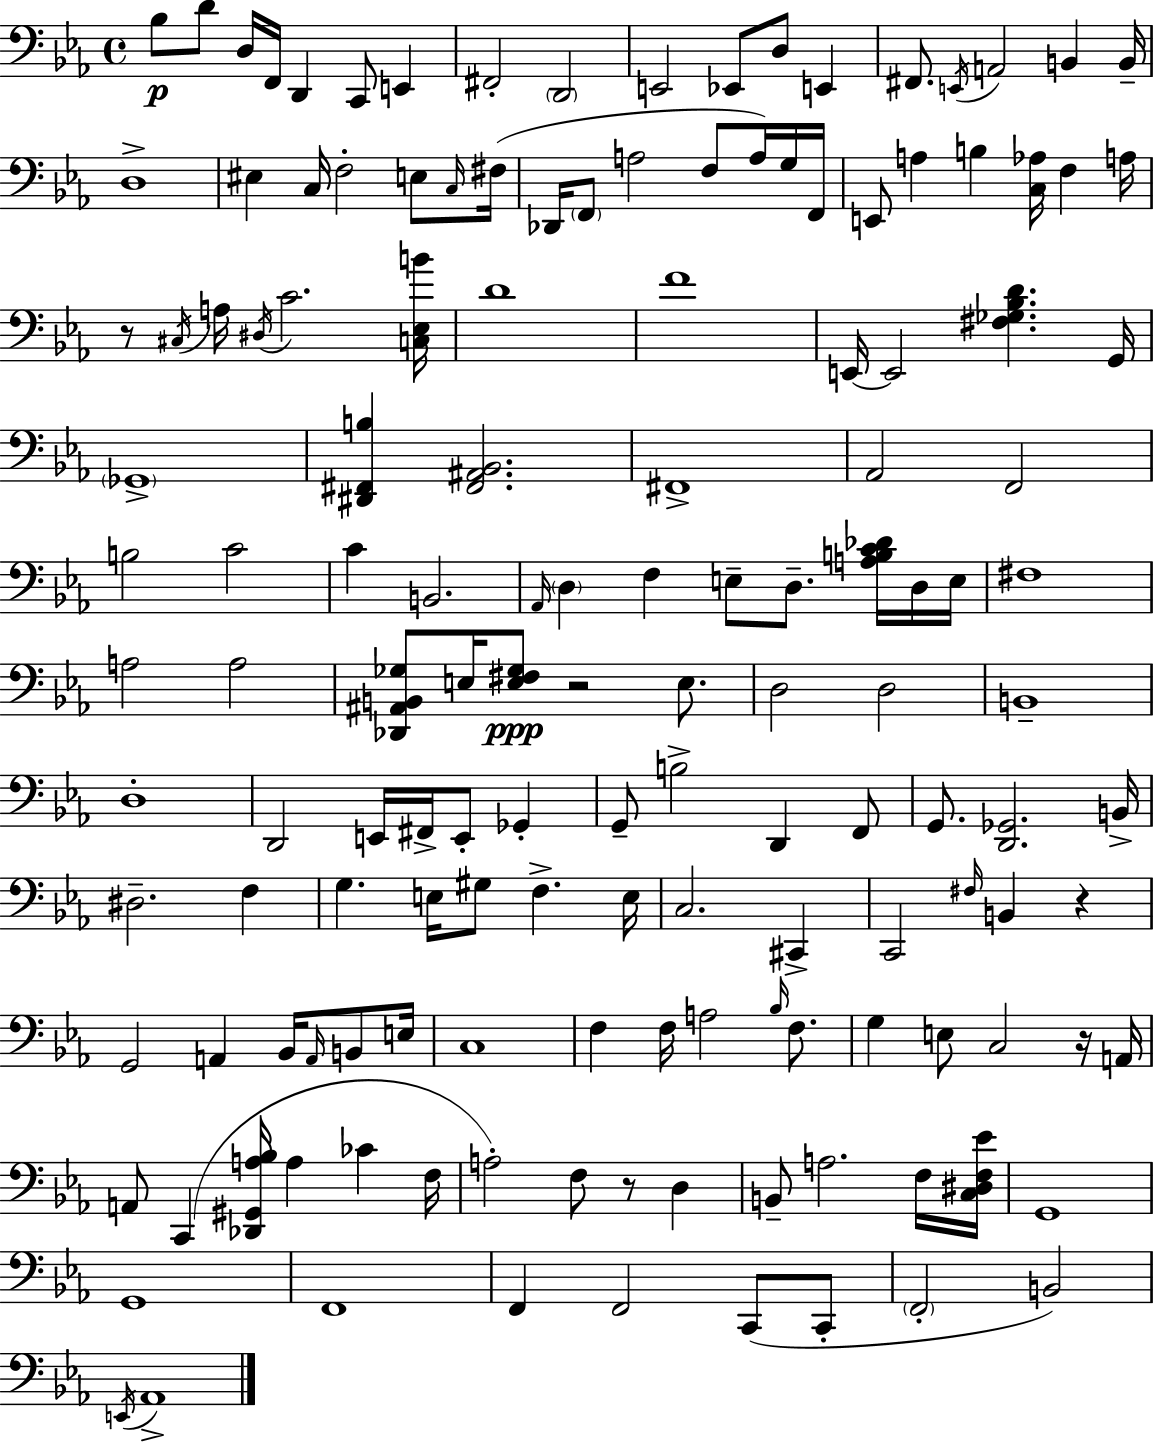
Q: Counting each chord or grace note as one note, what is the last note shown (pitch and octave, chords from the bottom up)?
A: Ab2